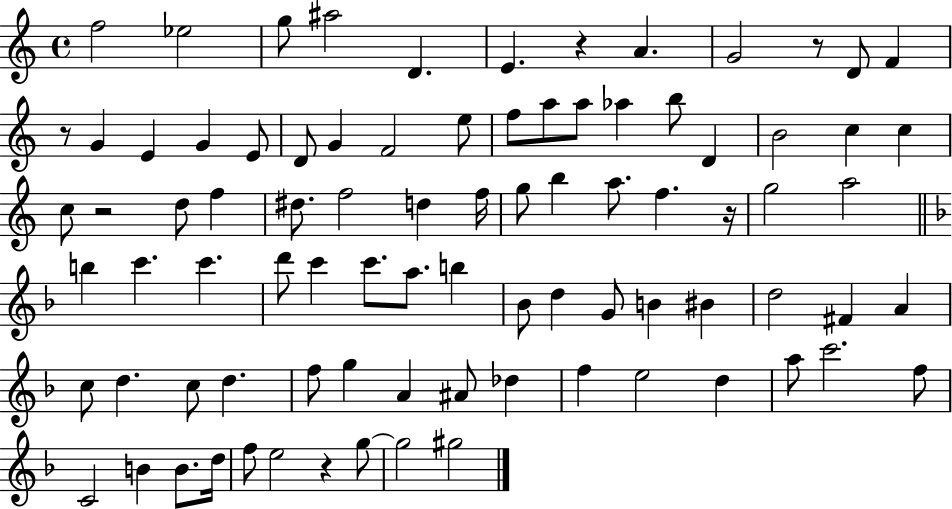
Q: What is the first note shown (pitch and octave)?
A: F5